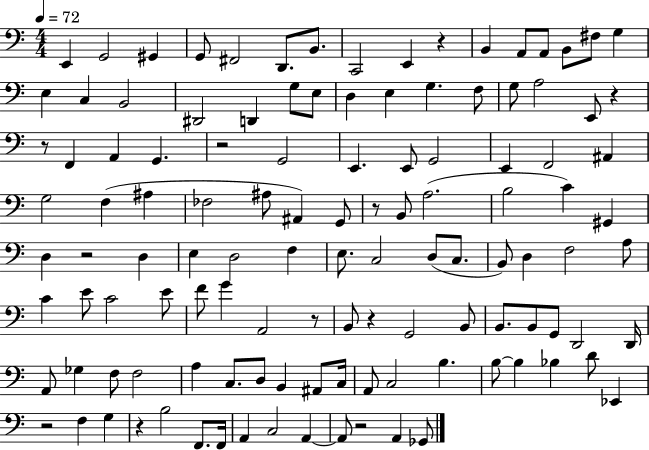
X:1
T:
M:4/4
L:1/8
Q:1/4=72
K:C clef=bass
E,,2 G,,4 ^G,,2 | G,, ^F,,4 D,,3/2 B,,3/2 | C,,4 E,,2 z2 | B,,2 A,, A,, B,, ^F, G,2 |
E,2 C,2 B,,4 | ^D,,4 =D,,2 G, E, | D,2 E,2 G,3 F, | G, A,4 E,, z2 |
z F,,2 A,,2 G,,3 | z4 G,,4 | E,,3 E,, G,,4 | E,,2 F,,4 ^A,,2 |
G,4 (F,2 ^A,2 | _F,4 ^A, ^A,,2) G,, | z B,, (A,6 | B,4 C2) ^G,,2 |
D,2 z4 D,2 | E,2 D,4 F,2 | E,3/2 C,4 (D, C,3/2 | B,,) D,2 F,4 A, |
C2 E C4 E | F G2 A,,4 z | B,, z2 G,,4 B,, | B,,3/2 B,, G,, D,,4 D,,/2 |
A,, _G,2 F, F,4 | A,2 C,3/2 D, B,,2 ^A,, C,/2 | A,, C,4 B,3 | B,- B,2 _B,2 D _E,,2 |
z4 F,2 G,2 | z2 B,4 F,,3/2 F,,/2 | A,,2 C,4 A,,2- | A,, z4 A,,2 _G,, |]